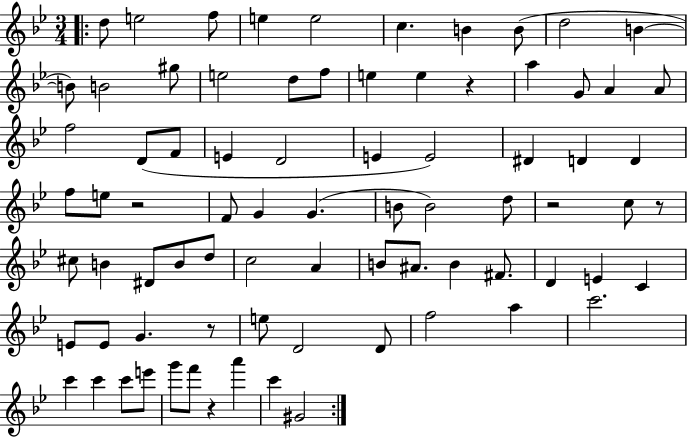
{
  \clef treble
  \numericTimeSignature
  \time 3/4
  \key bes \major
  \repeat volta 2 { \bar ".|:" d''8 e''2 f''8 | e''4 e''2 | c''4. b'4 b'8( | d''2 b'4~ | \break b'8) b'2 gis''8 | e''2 d''8 f''8 | e''4 e''4 r4 | a''4 g'8 a'4 a'8 | \break f''2 d'8( f'8 | e'4 d'2 | e'4 e'2) | dis'4 d'4 d'4 | \break f''8 e''8 r2 | f'8 g'4 g'4.( | b'8 b'2) d''8 | r2 c''8 r8 | \break cis''8 b'4 dis'8 b'8 d''8 | c''2 a'4 | b'8 ais'8. b'4 fis'8. | d'4 e'4 c'4 | \break e'8 e'8 g'4. r8 | e''8 d'2 d'8 | f''2 a''4 | c'''2. | \break c'''4 c'''4 c'''8 e'''8 | g'''8 f'''8 r4 a'''4 | c'''4 gis'2 | }
}